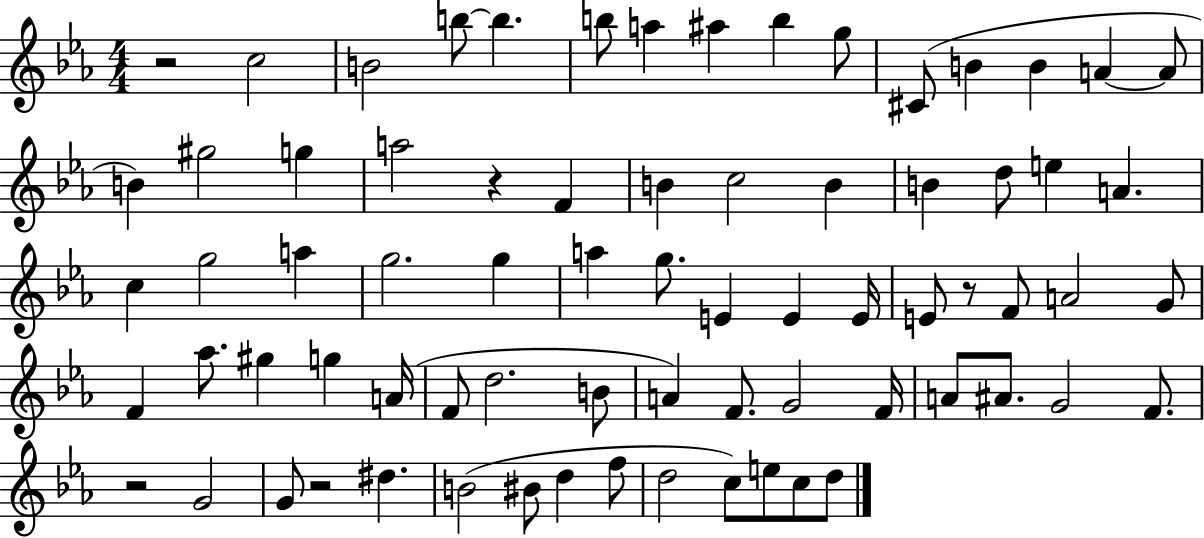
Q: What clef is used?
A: treble